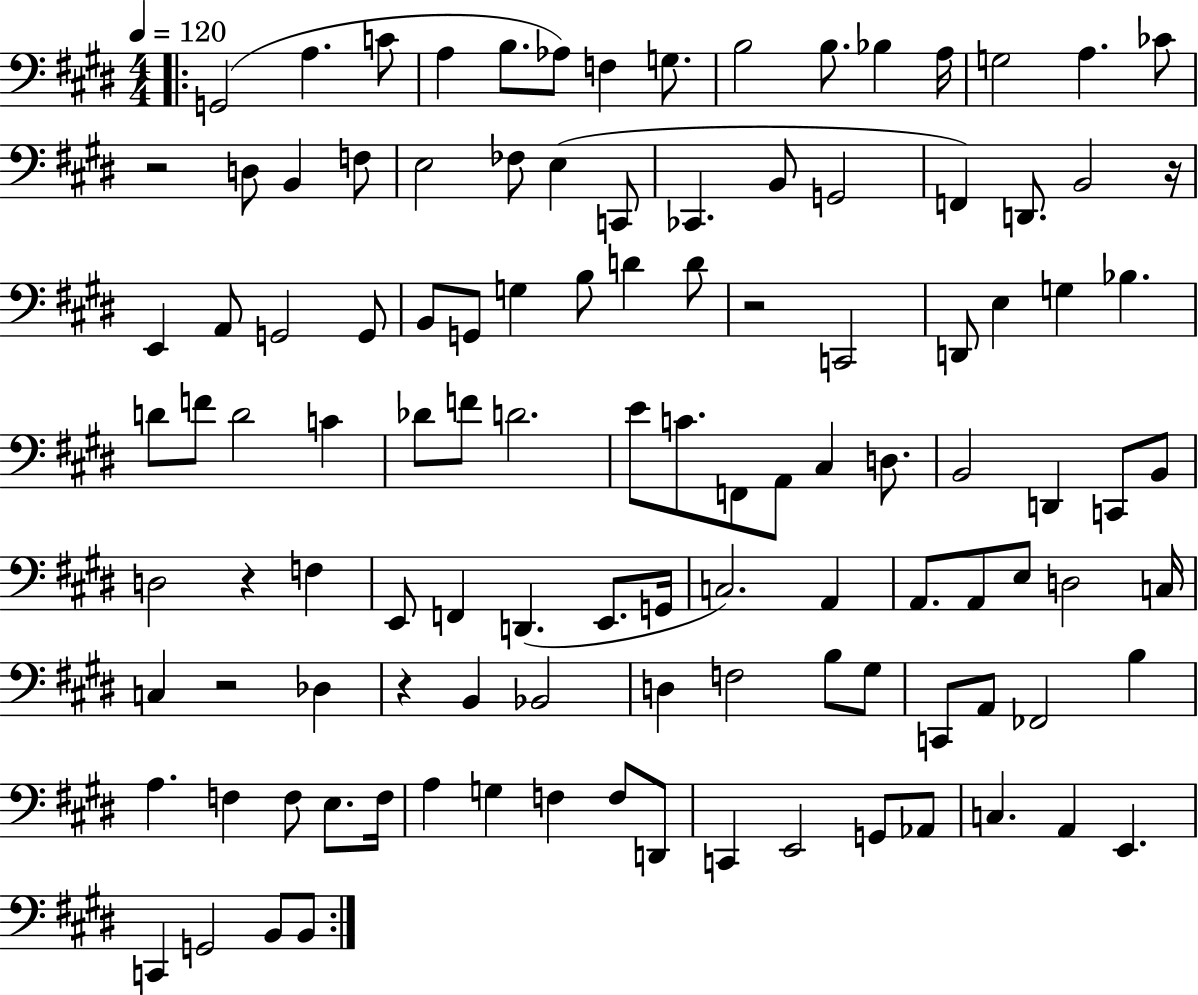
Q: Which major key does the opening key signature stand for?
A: E major